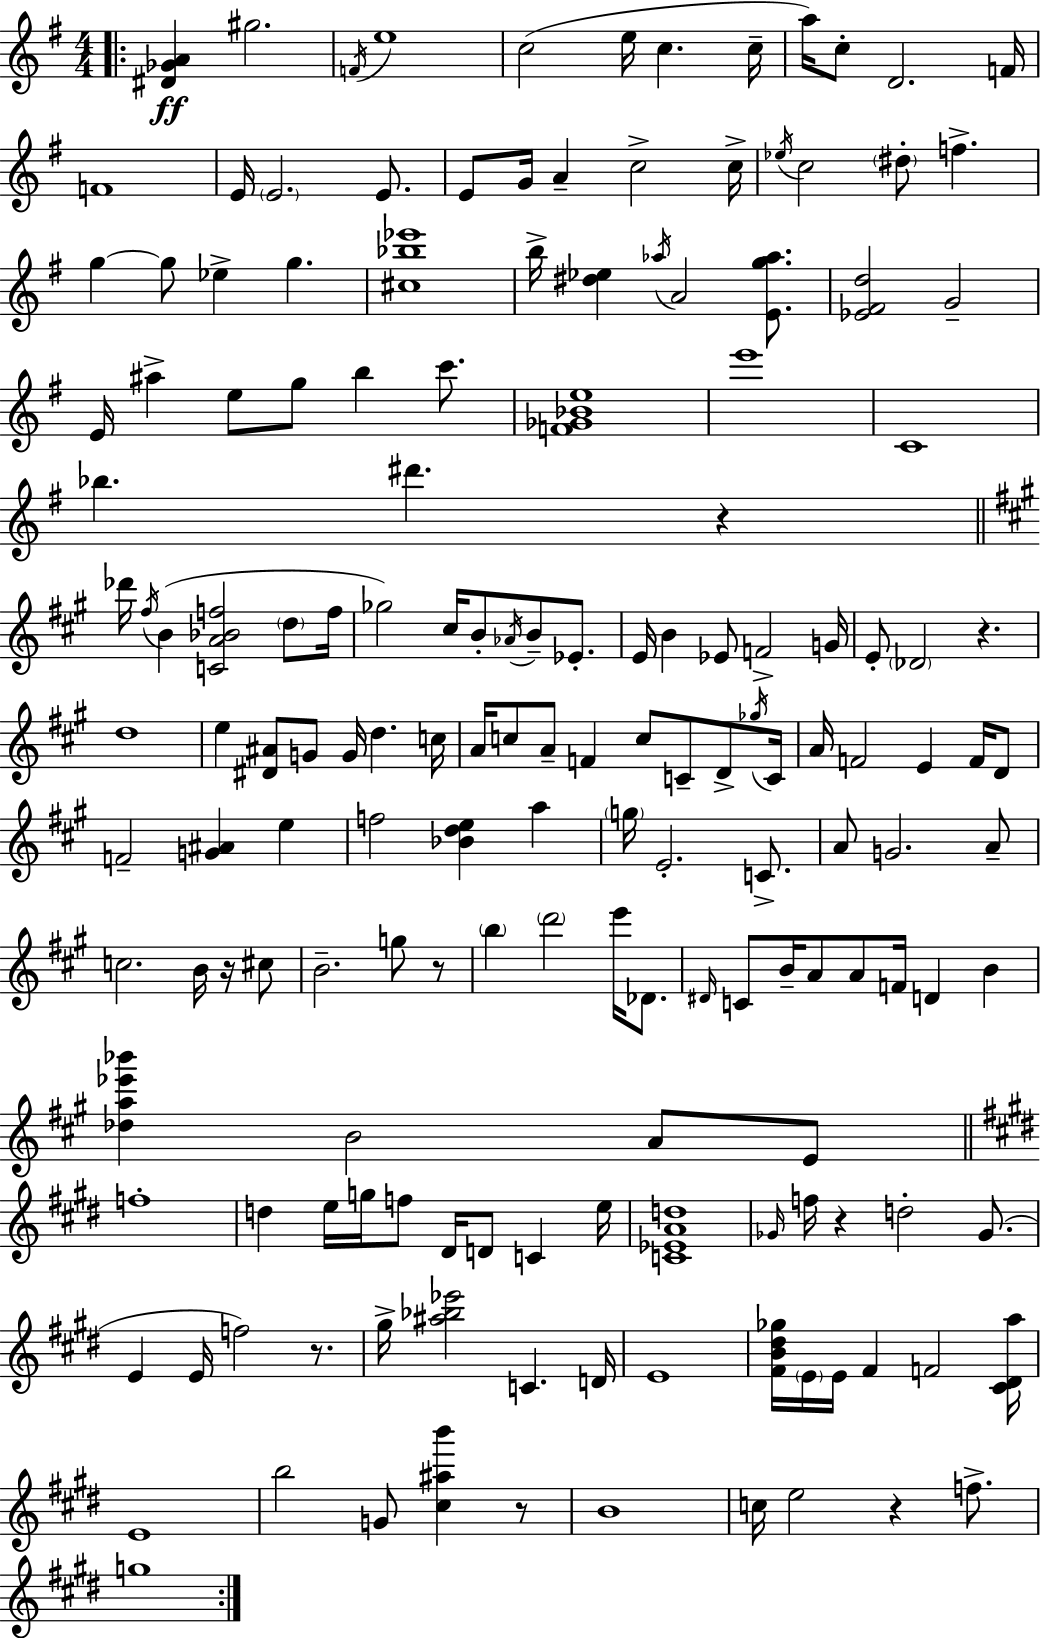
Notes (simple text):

[D#4,Gb4,A4]/q G#5/h. {F4/s} E5/w C5/h E5/s C5/q. C5/s A5/s C5/e D4/h. F4/s F4/w E4/s E4/h. E4/e. E4/e G4/s A4/q C5/h C5/s {Eb5/s} C5/h D#5/e F5/q. G5/q G5/e Eb5/q G5/q. [C#5,Bb5,Eb6]/w B5/s [D#5,Eb5]/q {Ab5/s} A4/h [E4,G5,Ab5]/e. [Eb4,F#4,D5]/h G4/h E4/s A#5/q E5/e G5/e B5/q C6/e. [F4,Gb4,Bb4,E5]/w E6/w C4/w Bb5/q. D#6/q. R/q Db6/s {F#5/s} B4/q [C4,A4,Bb4,F5]/h D5/e F5/s Gb5/h C#5/s B4/e {Ab4/s} B4/e Eb4/e. E4/s B4/q Eb4/e F4/h G4/s E4/e Db4/h R/q. D5/w E5/q [D#4,A#4]/e G4/e G4/s D5/q. C5/s A4/s C5/e A4/e F4/q C5/e C4/e D4/e {Gb5/s} C4/s A4/s F4/h E4/q F4/s D4/e F4/h [G4,A#4]/q E5/q F5/h [Bb4,D5,E5]/q A5/q G5/s E4/h. C4/e. A4/e G4/h. A4/e C5/h. B4/s R/s C#5/e B4/h. G5/e R/e B5/q D6/h E6/s Db4/e. {D#4/s} C4/e B4/s A4/e A4/e F4/s D4/q B4/q [Db5,A5,Eb6,Bb6]/q B4/h A4/e E4/e F5/w D5/q E5/s G5/s F5/e D#4/s D4/e C4/q E5/s [C4,Eb4,A4,D5]/w {Gb4/s} F5/s R/q D5/h Gb4/e. E4/q E4/s F5/h R/e. G#5/s [A#5,Bb5,Eb6]/h C4/q. D4/s E4/w [F#4,B4,D#5,Gb5]/s E4/s E4/s F#4/q F4/h [C#4,D#4,A5]/s E4/w B5/h G4/e [C#5,A#5,B6]/q R/e B4/w C5/s E5/h R/q F5/e. G5/w